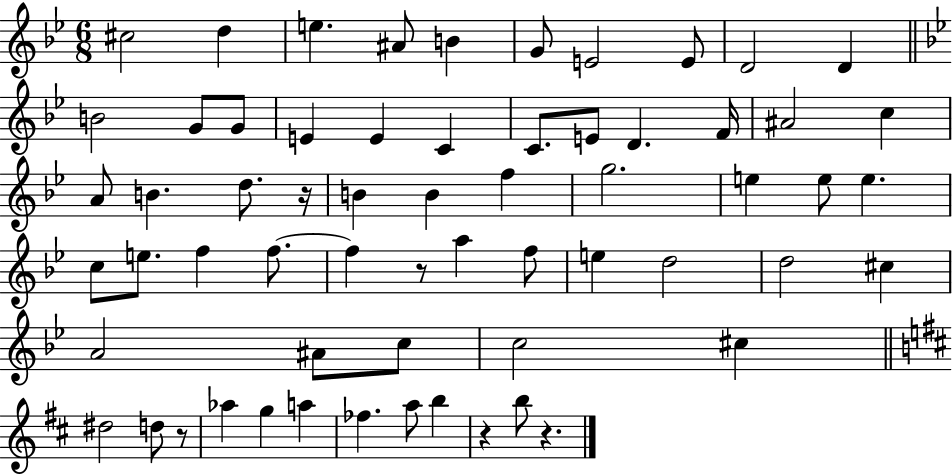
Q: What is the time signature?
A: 6/8